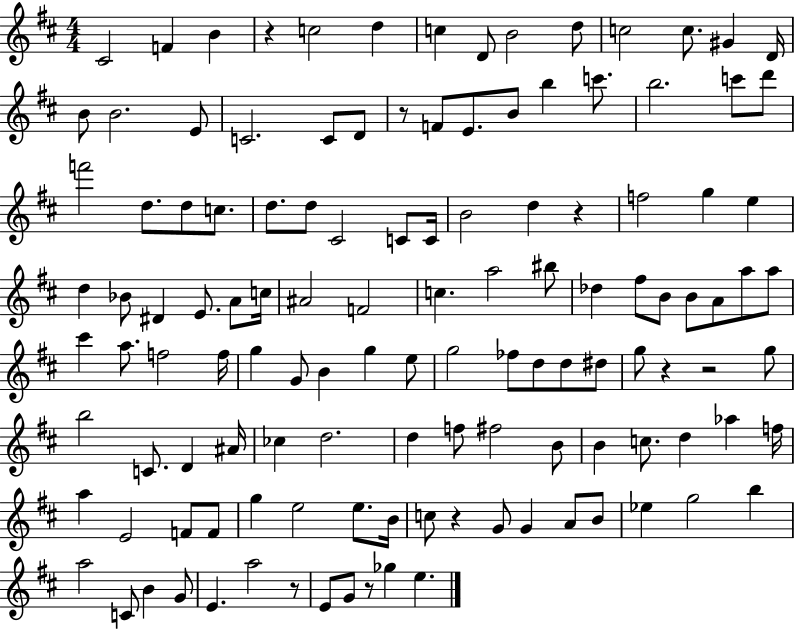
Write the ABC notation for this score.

X:1
T:
M:4/4
L:1/8
K:D
C4 =F2 B2 | z2 =c4 d2 | =c2 D B4 d | =c4 =c3/2 ^G2 D/2 |
B B6 E | =C6 =C D | z =F E3/2 B b2 =c'3/2 | b6 =c' d' |
=f'4 d3/2 d =c3/2 | d3/2 d C4 =C =C/2 | B4 d2 z2 | =f4 g2 e2 |
d2 _B ^D2 E3/2 A =c/2 | ^A4 =F4 | =c3 a4 ^b | _d2 f B B A a a |
c'2 a3/2 =f4 =f/2 | g2 G B2 g2 e | g4 _f d d ^d | g z2 z4 g |
b4 =C3/2 D2 ^A/2 | _c2 d6 | d2 =f ^f4 B | B2 =c3/2 d2 _a2 =f/2 |
a2 E4 =F =F | g2 e4 e3/2 B/2 | =c z2 G G2 A B | _e2 g4 b2 |
a4 =C B2 G | E3 a4 z | E G z _g2 e3 |]